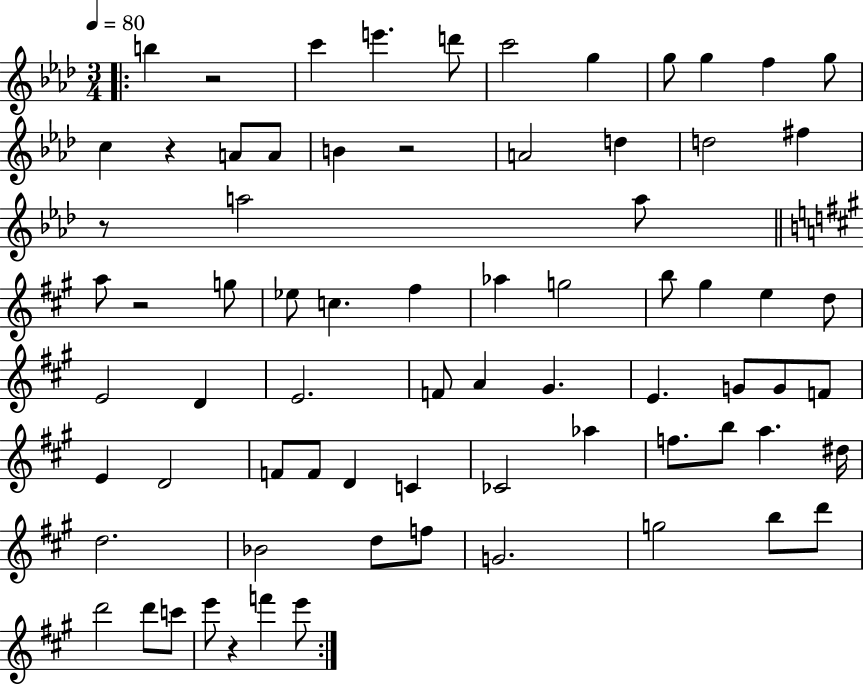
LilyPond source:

{
  \clef treble
  \numericTimeSignature
  \time 3/4
  \key aes \major
  \tempo 4 = 80
  \repeat volta 2 { \bar ".|:" b''4 r2 | c'''4 e'''4. d'''8 | c'''2 g''4 | g''8 g''4 f''4 g''8 | \break c''4 r4 a'8 a'8 | b'4 r2 | a'2 d''4 | d''2 fis''4 | \break r8 a''2 a''8 | \bar "||" \break \key a \major a''8 r2 g''8 | ees''8 c''4. fis''4 | aes''4 g''2 | b''8 gis''4 e''4 d''8 | \break e'2 d'4 | e'2. | f'8 a'4 gis'4. | e'4. g'8 g'8 f'8 | \break e'4 d'2 | f'8 f'8 d'4 c'4 | ces'2 aes''4 | f''8. b''8 a''4. dis''16 | \break d''2. | bes'2 d''8 f''8 | g'2. | g''2 b''8 d'''8 | \break d'''2 d'''8 c'''8 | e'''8 r4 f'''4 e'''8 | }
}